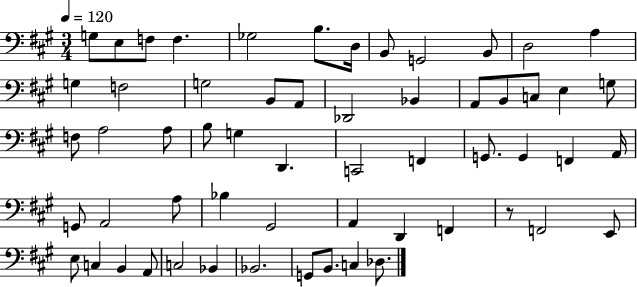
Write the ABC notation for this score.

X:1
T:
M:3/4
L:1/8
Q:1/4=120
K:A clef=bass
=G, E, =F, =F,3 | _G,4 B,3/2 D,/2 | B,, =G,,4 B,, | D,4 A,2 |
=G,2 =F,4 | =G,4 B,, A,, | _D,,4 _B,,2 | A,, B,, =C, E,2 =G, |
=F, A,4 A, | B, =G,2 D,,3 | =C,,4 =F,,2 | =G,,3/2 =G,,2 =F,,2 A,,/2 |
=G,, A,,4 A, | _B,2 G,,4 | A,,2 D,,2 =F,,2 | z =F,,4 E,, |
E, =C,2 B,,2 A,, | =C,4 _B,,2 | _B,,6 | =G,, B,,3/2 =C,2 _D,3/2 |]